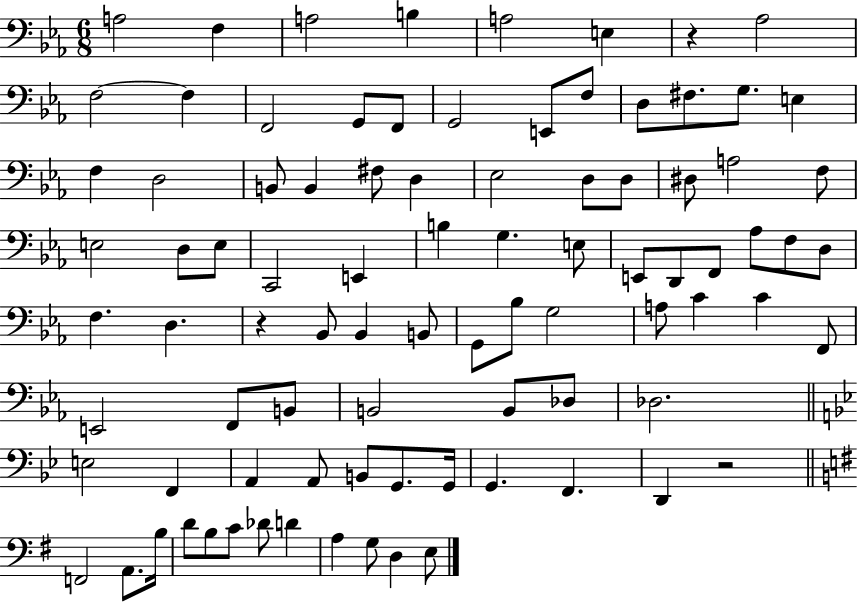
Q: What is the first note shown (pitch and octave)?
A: A3